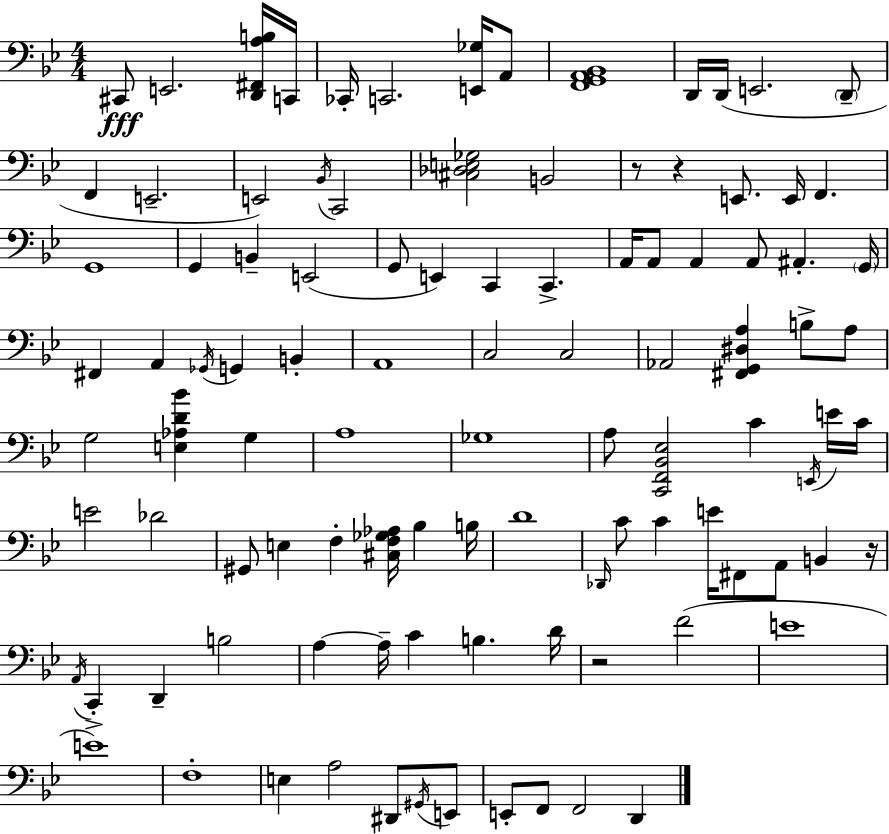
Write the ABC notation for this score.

X:1
T:
M:4/4
L:1/8
K:Gm clef=bass
!fff!^C,, =E,,6 [D,,^F,,A,=B,]/2 =C,,/2 | ._C,,/2 =C,,6 [=E,,_G,]/2 A,, | [F,,G,,A,,B,,]8 | D,,/2 (D,,/2 =E,,6 !tenuto!D,, |
F,,2 !tenuto!=E,,6 | =E,,4) {/B,,/2} C,,4 | [^C,_D,=E,_G,]4 =B,,4 | z z2 =E,,3/2 =E,,/2 F,,3 |
G,,8 | G,,2 !tenuto!=B,,2 (=E,,4 | G,, =E,,2) C,,2 !accent!C,,3 | A,,/2 A,, A,,2 A,, .^A,,3 G,,/2 |
^F,,2 A,,2 {/_G,,/2} =G,,2 .=B,,2 | A,,8 | C,4 C,4 | _A,,4 [^F,,G,,^D,=A,]2 !accent!=B, =A, |
G,4 [=E,_A,DB]2 G,2 | A,8 | _G,8 | A, [C,,F,,B,,E,]4 C2 {/=E,,/2} =E/2 C/2 |
=E4 _D4 | ^G,, =E,2 .F,2 [^C,F,_G,_A,]/2 B,2 =B,/2 | D8 | {_D,,/2} C C2 =E/2 ^F,, A,, =B,,2 z/2 |
{/A,,/2} .C,,2 !tenuto!D,,2 =B,4 | A,2- !tenuto!A,/2 C2 =B,3 D/2 | z4 (F4 | =E8 |
!accent!=E8) | .F,8 | =E,2 A,4 ^D,, {/^G,,/2} =E,, | .=E,, F,, F,,4 D,,2 |]